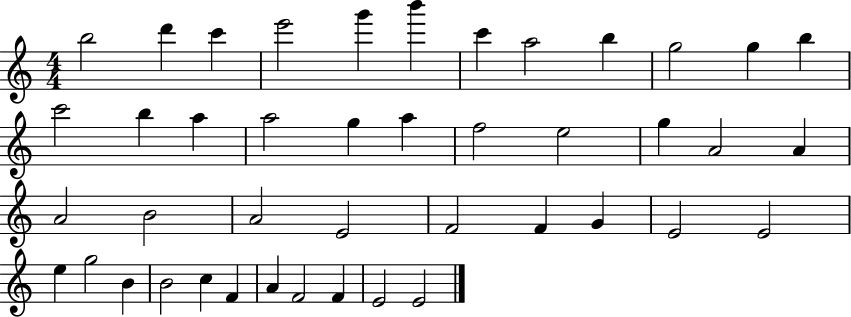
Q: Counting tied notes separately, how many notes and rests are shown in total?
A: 43